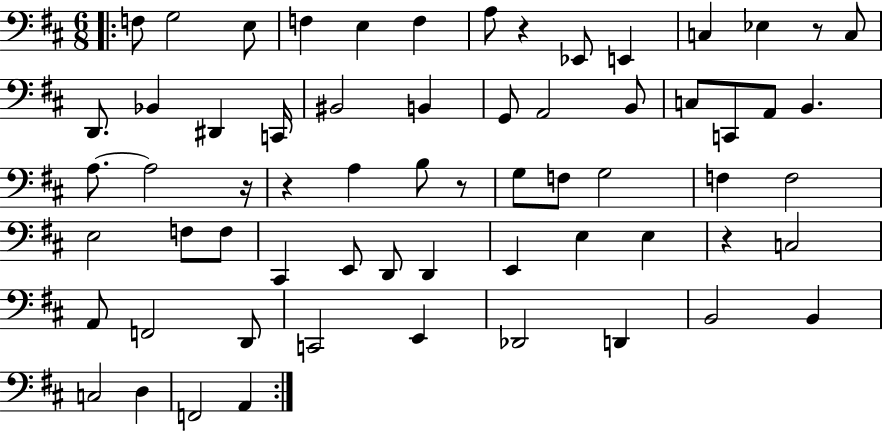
F3/e G3/h E3/e F3/q E3/q F3/q A3/e R/q Eb2/e E2/q C3/q Eb3/q R/e C3/e D2/e. Bb2/q D#2/q C2/s B#2/h B2/q G2/e A2/h B2/e C3/e C2/e A2/e B2/q. A3/e. A3/h R/s R/q A3/q B3/e R/e G3/e F3/e G3/h F3/q F3/h E3/h F3/e F3/e C#2/q E2/e D2/e D2/q E2/q E3/q E3/q R/q C3/h A2/e F2/h D2/e C2/h E2/q Db2/h D2/q B2/h B2/q C3/h D3/q F2/h A2/q